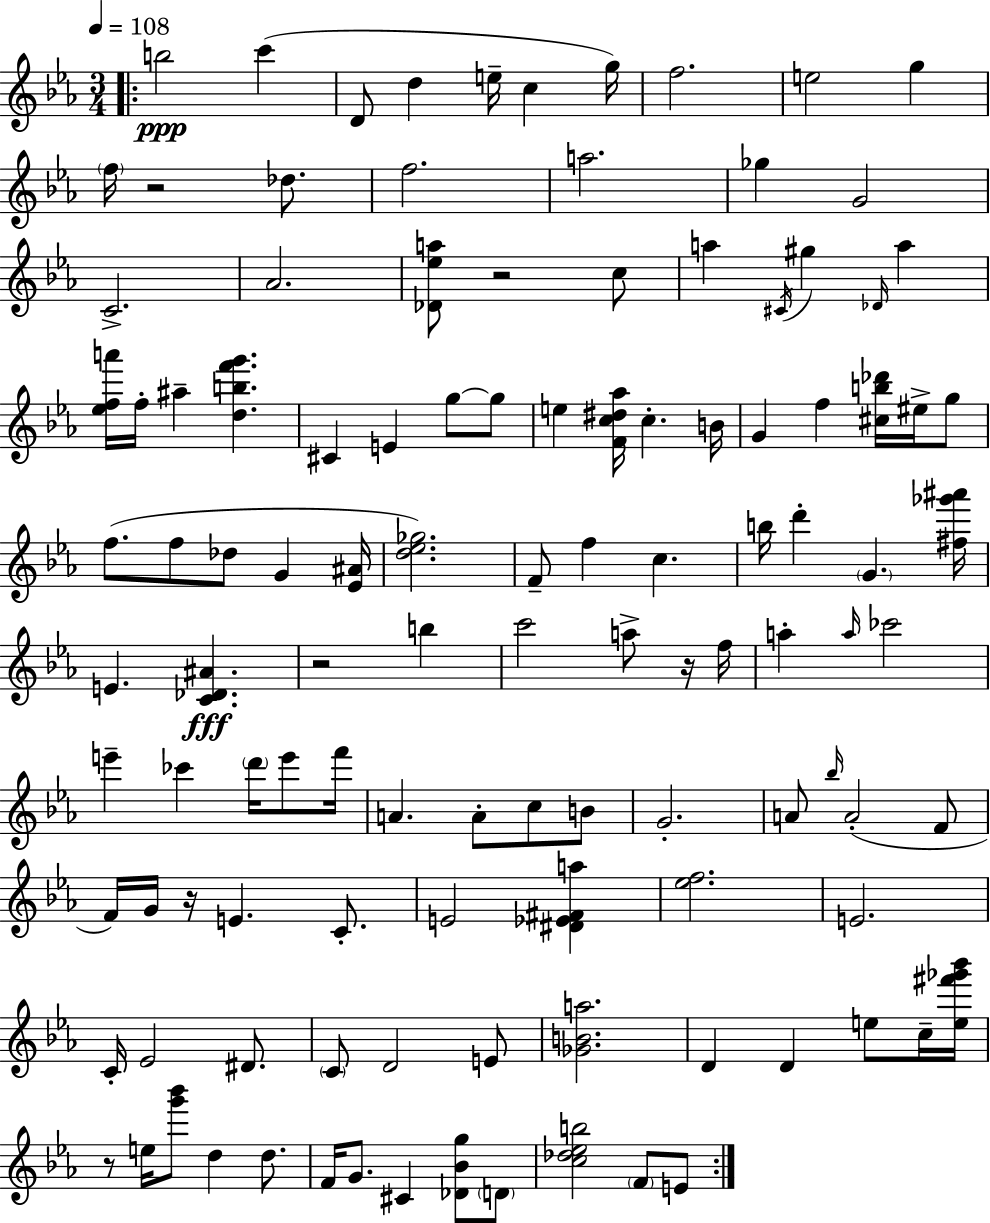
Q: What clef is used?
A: treble